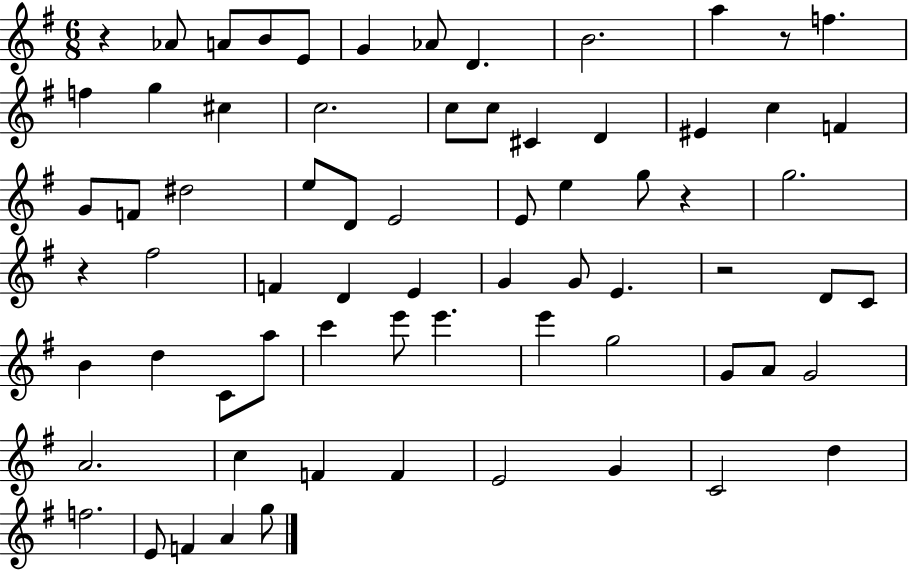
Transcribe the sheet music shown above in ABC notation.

X:1
T:
M:6/8
L:1/8
K:G
z2 _A =A B E | G2 _A D3 | B6 | a2 z =f3 |
=f2 g2 ^c2 | c6 | c c ^C2 D2 | ^E2 c2 =F2 |
G =F ^d4 | e D E4 | E e2 g z2 | g6 |
z2 f4 | =F2 D2 E2 | G2 G E3 | z4 D C |
B2 d2 C a | c'2 e' e'3 | e'2 g4 | G A G4 |
A6 | c2 =F2 =F2 | E4 G2 | C4 d2 |
=f6 | E =F2 A2 g |]